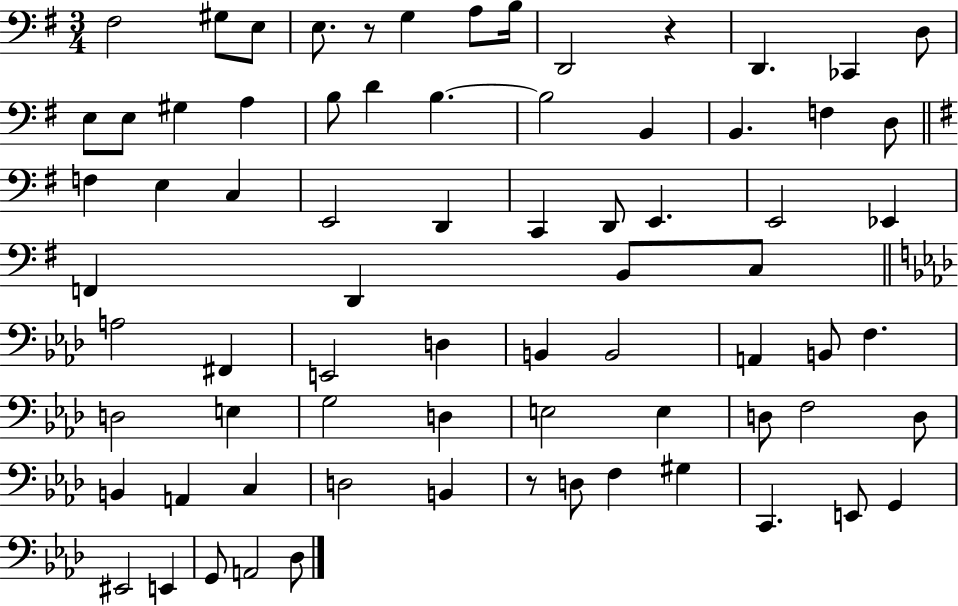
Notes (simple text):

F#3/h G#3/e E3/e E3/e. R/e G3/q A3/e B3/s D2/h R/q D2/q. Cb2/q D3/e E3/e E3/e G#3/q A3/q B3/e D4/q B3/q. B3/h B2/q B2/q. F3/q D3/e F3/q E3/q C3/q E2/h D2/q C2/q D2/e E2/q. E2/h Eb2/q F2/q D2/q B2/e C3/e A3/h F#2/q E2/h D3/q B2/q B2/h A2/q B2/e F3/q. D3/h E3/q G3/h D3/q E3/h E3/q D3/e F3/h D3/e B2/q A2/q C3/q D3/h B2/q R/e D3/e F3/q G#3/q C2/q. E2/e G2/q E#2/h E2/q G2/e A2/h Db3/e